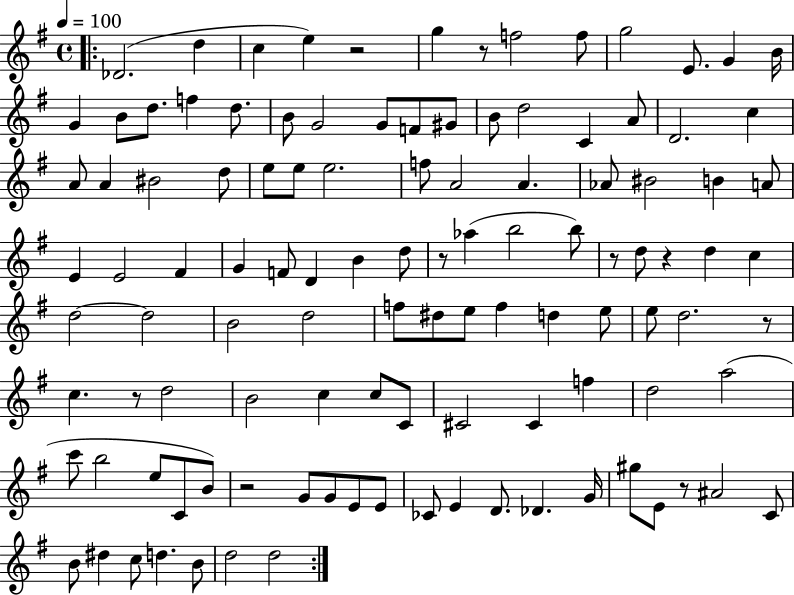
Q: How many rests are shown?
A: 9